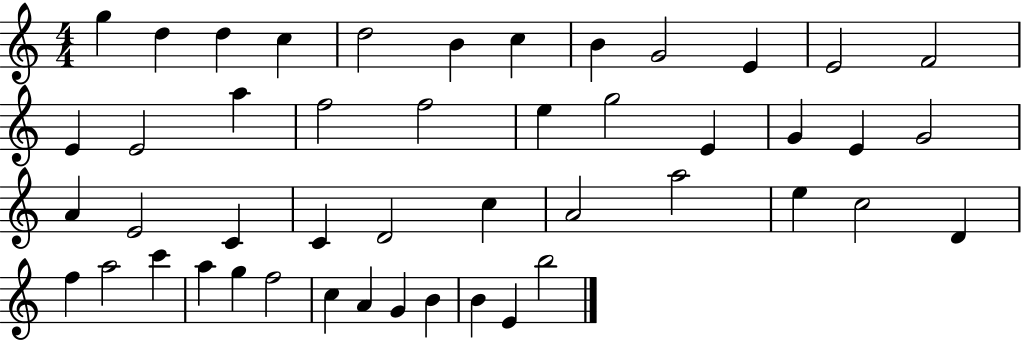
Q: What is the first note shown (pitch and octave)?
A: G5